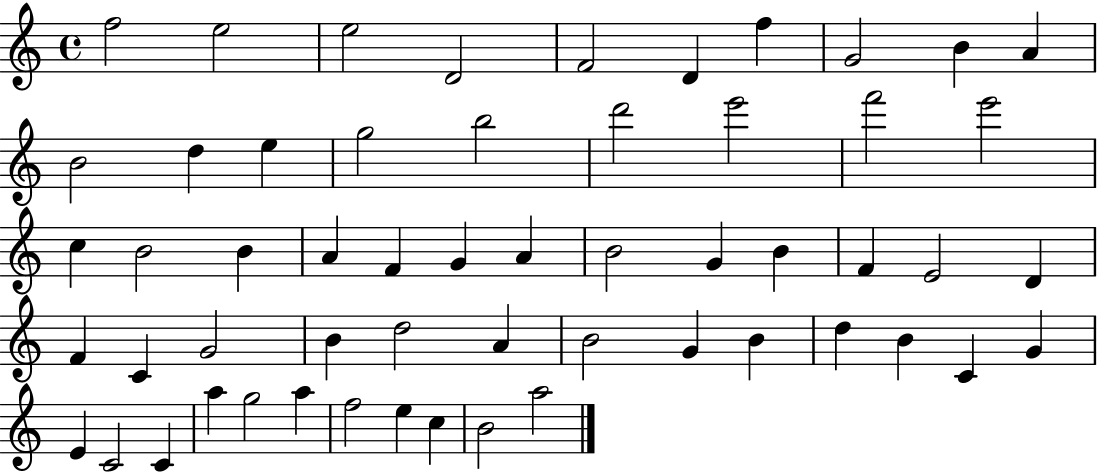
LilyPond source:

{
  \clef treble
  \time 4/4
  \defaultTimeSignature
  \key c \major
  f''2 e''2 | e''2 d'2 | f'2 d'4 f''4 | g'2 b'4 a'4 | \break b'2 d''4 e''4 | g''2 b''2 | d'''2 e'''2 | f'''2 e'''2 | \break c''4 b'2 b'4 | a'4 f'4 g'4 a'4 | b'2 g'4 b'4 | f'4 e'2 d'4 | \break f'4 c'4 g'2 | b'4 d''2 a'4 | b'2 g'4 b'4 | d''4 b'4 c'4 g'4 | \break e'4 c'2 c'4 | a''4 g''2 a''4 | f''2 e''4 c''4 | b'2 a''2 | \break \bar "|."
}